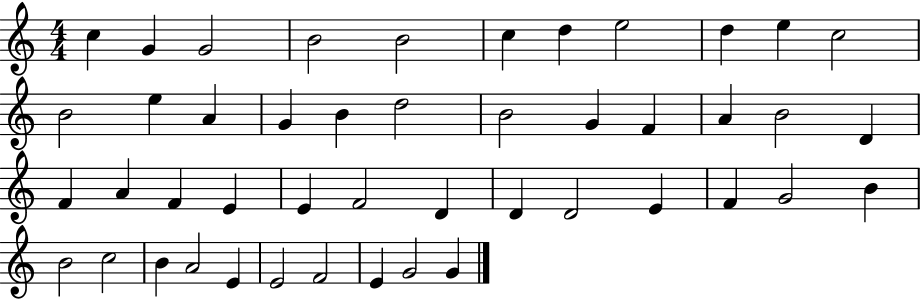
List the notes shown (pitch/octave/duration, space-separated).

C5/q G4/q G4/h B4/h B4/h C5/q D5/q E5/h D5/q E5/q C5/h B4/h E5/q A4/q G4/q B4/q D5/h B4/h G4/q F4/q A4/q B4/h D4/q F4/q A4/q F4/q E4/q E4/q F4/h D4/q D4/q D4/h E4/q F4/q G4/h B4/q B4/h C5/h B4/q A4/h E4/q E4/h F4/h E4/q G4/h G4/q